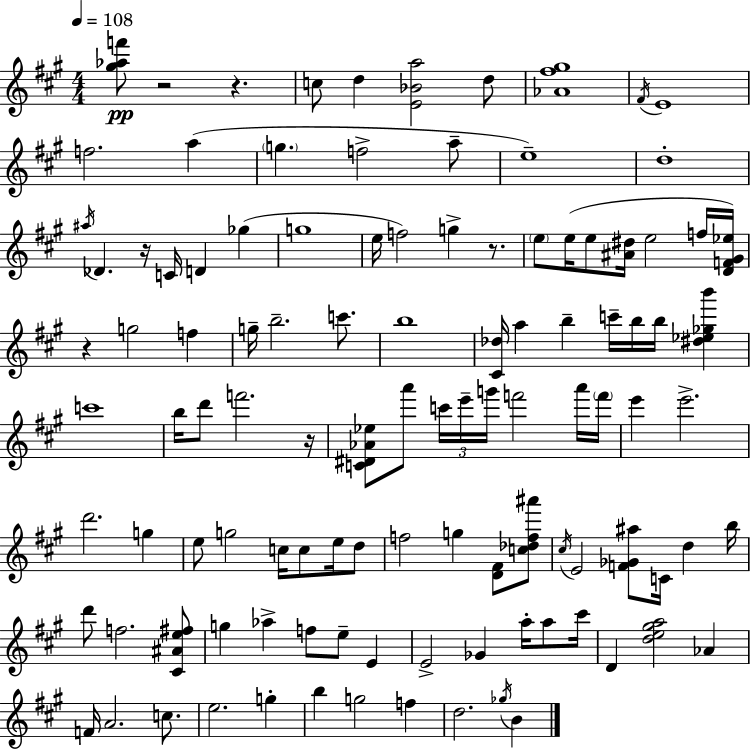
{
  \clef treble
  \numericTimeSignature
  \time 4/4
  \key a \major
  \tempo 4 = 108
  <gis'' aes'' f'''>8\pp r2 r4. | c''8 d''4 <e' bes' a''>2 d''8 | <aes' fis'' gis''>1 | \acciaccatura { fis'16 } e'1 | \break f''2. a''4( | \parenthesize g''4. f''2-> a''8-- | e''1--) | d''1-. | \break \acciaccatura { ais''16 } des'4. r16 c'16 d'4 ges''4( | g''1 | e''16 f''2) g''4-> r8. | \parenthesize e''8 e''16( e''8 <ais' dis''>16 e''2 f''16 <d' f' gis' ees''>16) | \break r4 g''2 f''4 | g''16-- b''2.-- c'''8. | b''1 | <cis' des''>16 a''4 b''4-- c'''16-- b''16 b''16 <dis'' ees'' ges'' b'''>4 | \break c'''1 | b''16 d'''8 f'''2. r16 | <c' dis' aes' ees''>8 a'''8 \tuplet 3/2 { c'''16 e'''16-- g'''16 } f'''2 a'''16 \parenthesize f'''16 | e'''4 e'''2.-> | \break d'''2. g''4 | e''8 g''2 c''16 c''8 e''16 d''8 | f''2 g''4 <d' fis'>8 <c'' des'' f'' ais'''>8 | \acciaccatura { cis''16 } e'2 <f' ges' ais''>8 c'16 d''4 b''16 | \break d'''8 f''2. <cis' ais' e'' fis''>8 | g''4 aes''4-> f''8 e''8-- e'4 | e'2-> ges'4 a''16-. a''8 cis'''16 | d'4 <d'' e'' gis'' a''>2 aes'4 | \break f'16 a'2. c''8. | e''2. g''4-. | b''4 g''2 f''4 | d''2. \acciaccatura { ges''16 } b'4 | \break \bar "|."
}